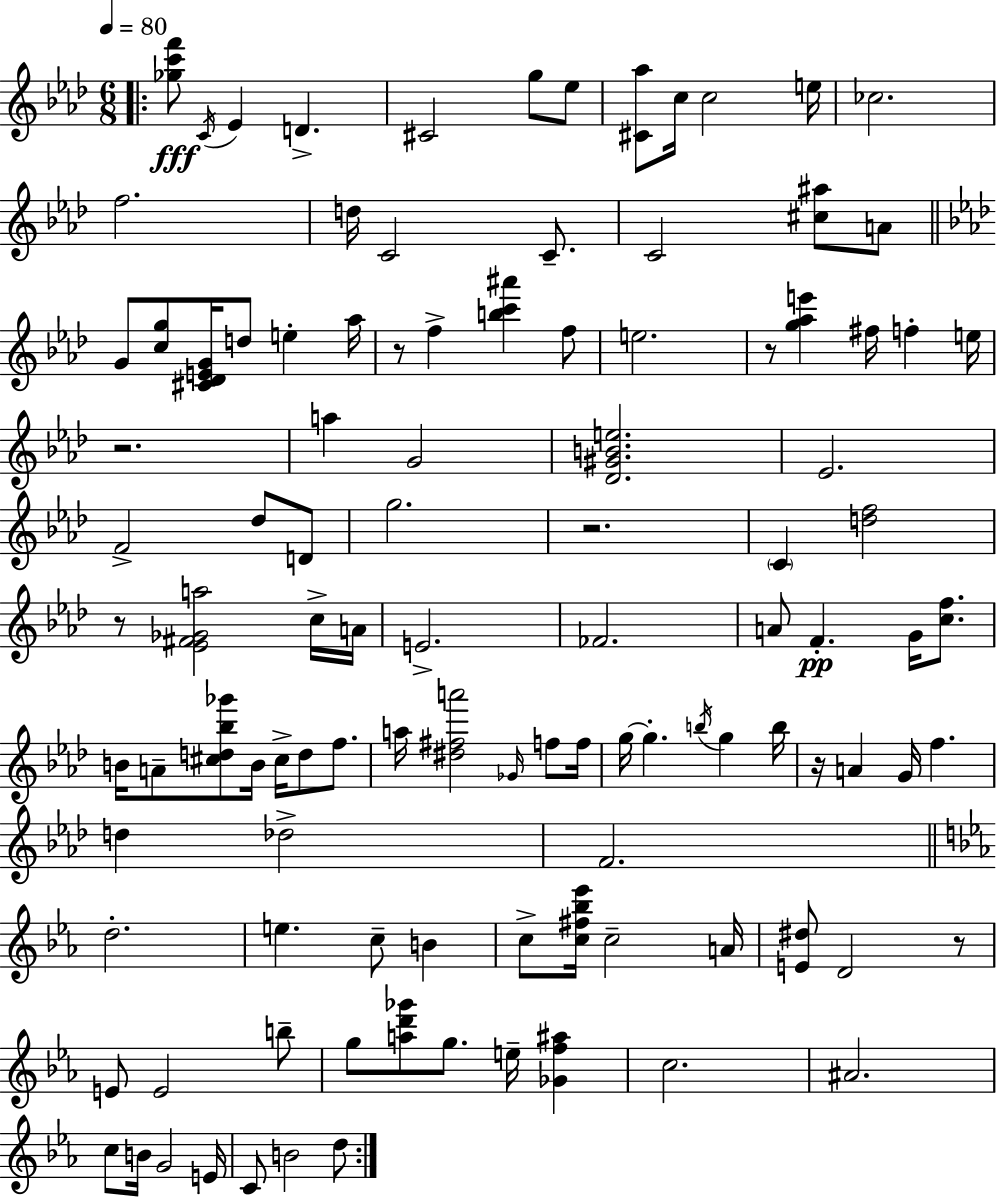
[Gb5,C6,F6]/e {C4/s} Eb4/q D4/q. C#4/h G5/e Eb5/e [C#4,Ab5]/e C5/s C5/h E5/s Cb5/h. F5/h. D5/s C4/h C4/e. C4/h [C#5,A#5]/e A4/e G4/e [C5,G5]/e [C#4,Db4,E4,G4]/s D5/e E5/q Ab5/s R/e F5/q [B5,C6,A#6]/q F5/e E5/h. R/e [G5,Ab5,E6]/q F#5/s F5/q E5/s R/h. A5/q G4/h [Db4,G#4,B4,E5]/h. Eb4/h. F4/h Db5/e D4/e G5/h. R/h. C4/q [D5,F5]/h R/e [Eb4,F#4,Gb4,A5]/h C5/s A4/s E4/h. Fb4/h. A4/e F4/q. G4/s [C5,F5]/e. B4/s A4/e [C#5,D5,Bb5,Gb6]/e B4/s C#5/s D5/e F5/e. A5/s [D#5,F#5,A6]/h {Gb4/s} F5/e F5/s G5/s G5/q. {B5/s} G5/q B5/s R/s A4/q G4/s F5/q. D5/q Db5/h F4/h. D5/h. E5/q. C5/e B4/q C5/e [C5,F#5,Bb5,Eb6]/s C5/h A4/s [E4,D#5]/e D4/h R/e E4/e E4/h B5/e G5/e [A5,D6,Gb6]/e G5/e. E5/s [Gb4,F5,A#5]/q C5/h. A#4/h. C5/e B4/s G4/h E4/s C4/e B4/h D5/e